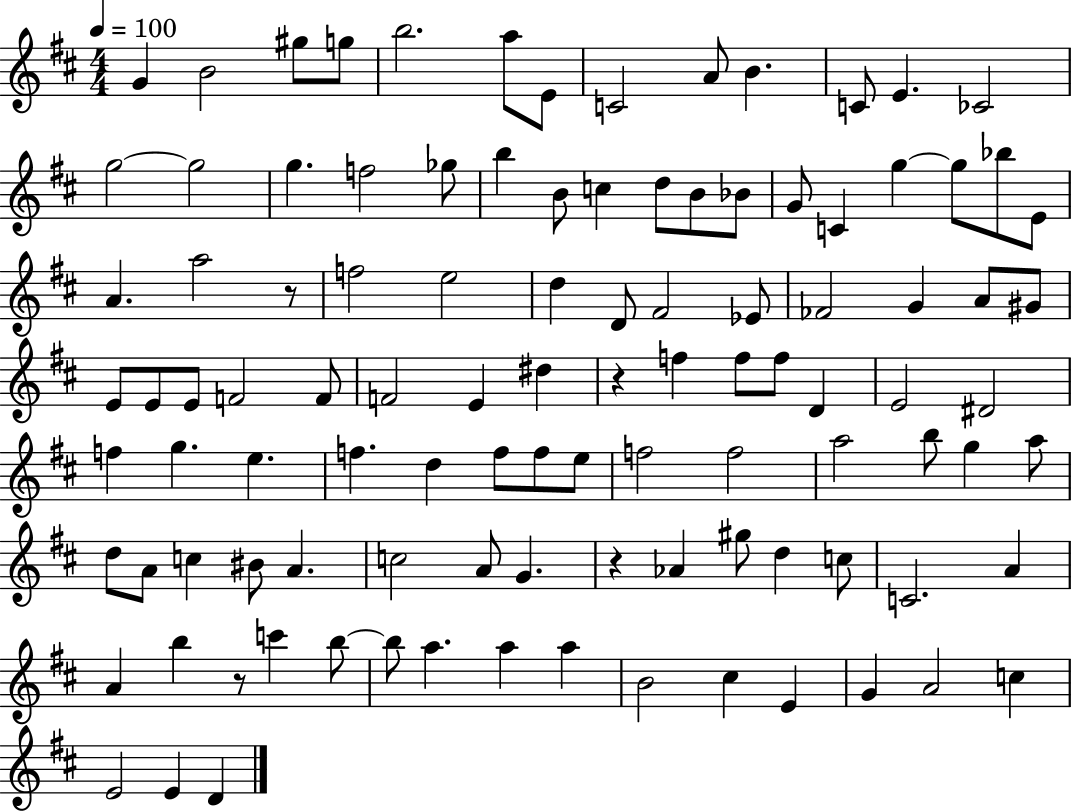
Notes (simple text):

G4/q B4/h G#5/e G5/e B5/h. A5/e E4/e C4/h A4/e B4/q. C4/e E4/q. Cb4/h G5/h G5/h G5/q. F5/h Gb5/e B5/q B4/e C5/q D5/e B4/e Bb4/e G4/e C4/q G5/q G5/e Bb5/e E4/e A4/q. A5/h R/e F5/h E5/h D5/q D4/e F#4/h Eb4/e Fb4/h G4/q A4/e G#4/e E4/e E4/e E4/e F4/h F4/e F4/h E4/q D#5/q R/q F5/q F5/e F5/e D4/q E4/h D#4/h F5/q G5/q. E5/q. F5/q. D5/q F5/e F5/e E5/e F5/h F5/h A5/h B5/e G5/q A5/e D5/e A4/e C5/q B#4/e A4/q. C5/h A4/e G4/q. R/q Ab4/q G#5/e D5/q C5/e C4/h. A4/q A4/q B5/q R/e C6/q B5/e B5/e A5/q. A5/q A5/q B4/h C#5/q E4/q G4/q A4/h C5/q E4/h E4/q D4/q